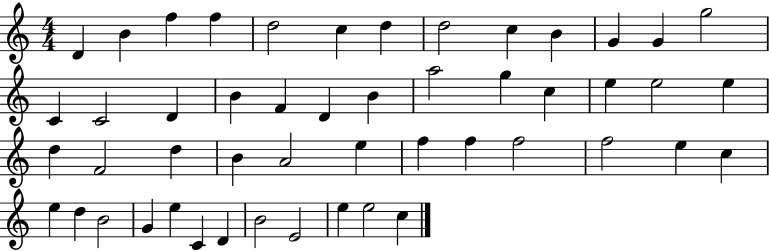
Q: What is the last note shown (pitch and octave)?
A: C5